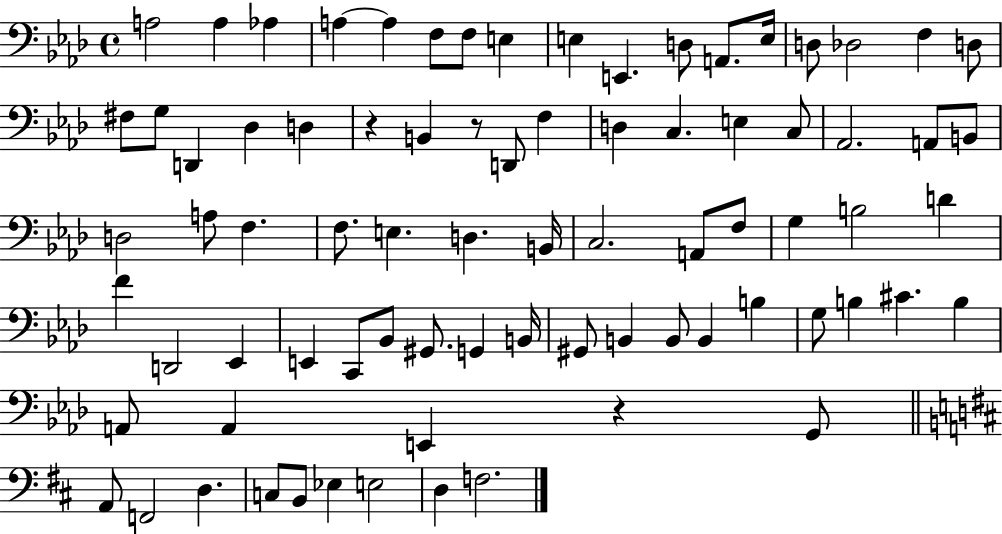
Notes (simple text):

A3/h A3/q Ab3/q A3/q A3/q F3/e F3/e E3/q E3/q E2/q. D3/e A2/e. E3/s D3/e Db3/h F3/q D3/e F#3/e G3/e D2/q Db3/q D3/q R/q B2/q R/e D2/e F3/q D3/q C3/q. E3/q C3/e Ab2/h. A2/e B2/e D3/h A3/e F3/q. F3/e. E3/q. D3/q. B2/s C3/h. A2/e F3/e G3/q B3/h D4/q F4/q D2/h Eb2/q E2/q C2/e Bb2/e G#2/e. G2/q B2/s G#2/e B2/q B2/e B2/q B3/q G3/e B3/q C#4/q. B3/q A2/e A2/q E2/q R/q G2/e A2/e F2/h D3/q. C3/e B2/e Eb3/q E3/h D3/q F3/h.